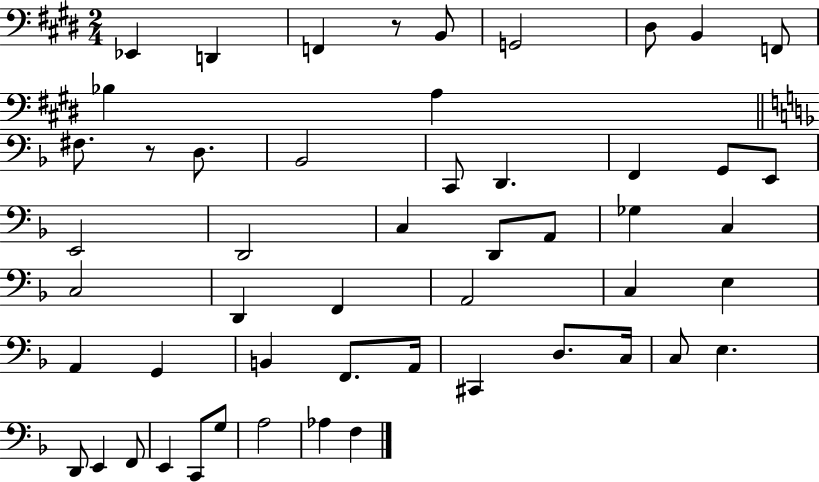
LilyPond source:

{
  \clef bass
  \numericTimeSignature
  \time 2/4
  \key e \major
  ees,4 d,4 | f,4 r8 b,8 | g,2 | dis8 b,4 f,8 | \break bes4 a4 | \bar "||" \break \key f \major fis8. r8 d8. | bes,2 | c,8 d,4. | f,4 g,8 e,8 | \break e,2 | d,2 | c4 d,8 a,8 | ges4 c4 | \break c2 | d,4 f,4 | a,2 | c4 e4 | \break a,4 g,4 | b,4 f,8. a,16 | cis,4 d8. c16 | c8 e4. | \break d,8 e,4 f,8 | e,4 c,8 g8 | a2 | aes4 f4 | \break \bar "|."
}